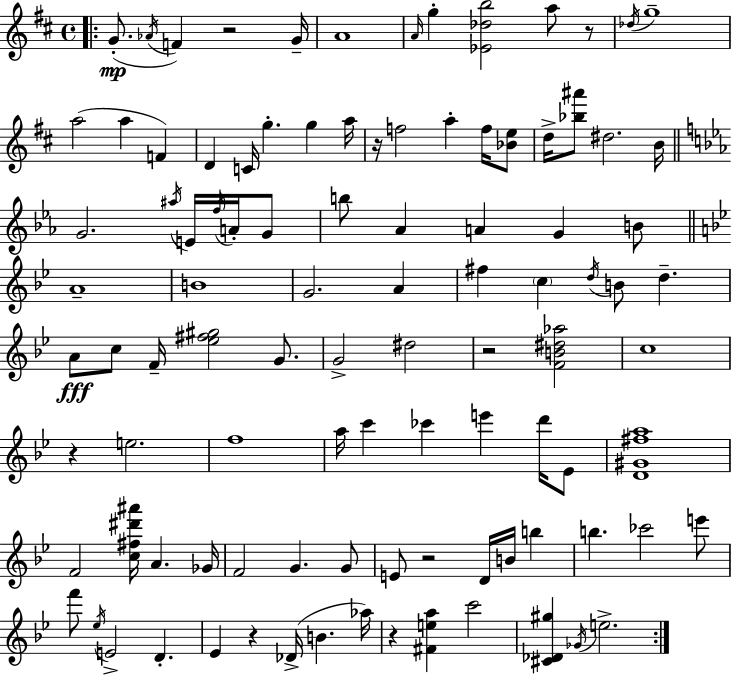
{
  \clef treble
  \time 4/4
  \defaultTimeSignature
  \key d \major
  \repeat volta 2 { \bar ".|:" g'8.-.(\mp \acciaccatura { aes'16 } f'4) r2 g'16-- | a'1 | \grace { a'16 } g''4-. <ees' des'' b''>2 a''8 r8 | \acciaccatura { des''16 } g''1-- | \break a''2( a''4 f'4) | d'4 c'16 g''4.-. g''4 a''16 | r16 f''2 a''4-. f''16 <bes' e''>8 | d''16-> <bes'' ais'''>8 dis''2. b'16 | \break \bar "||" \break \key c \minor g'2. \acciaccatura { ais''16 } e'16 \acciaccatura { f''16 } a'16-. g'8 | b''8 aes'4 a'4 g'4 b'8 | \bar "||" \break \key g \minor a'1-- | b'1 | g'2. a'4 | fis''4 \parenthesize c''4 \acciaccatura { d''16 } b'8 d''4.-- | \break a'8\fff c''8 f'16-- <ees'' fis'' gis''>2 g'8. | g'2-> dis''2 | r2 <f' b' dis'' aes''>2 | c''1 | \break r4 e''2. | f''1 | a''16 c'''4 ces'''4 e'''4 d'''16 ees'8 | <d' gis' fis'' a''>1 | \break f'2 <c'' fis'' dis''' ais'''>16 a'4. ges'16 | f'2 g'4. g'8 | e'8 r2 d'16 b'16 b''4 | b''4. ces'''2 e'''8 | \break f'''8 \acciaccatura { ees''16 } e'2-> d'4.-. | ees'4 r4 des'16->( b'4. aes''16) | r4 <fis' e'' a''>4 c'''2 | <cis' des' gis''>4 \acciaccatura { ges'16 } e''2.-> | \break }
}